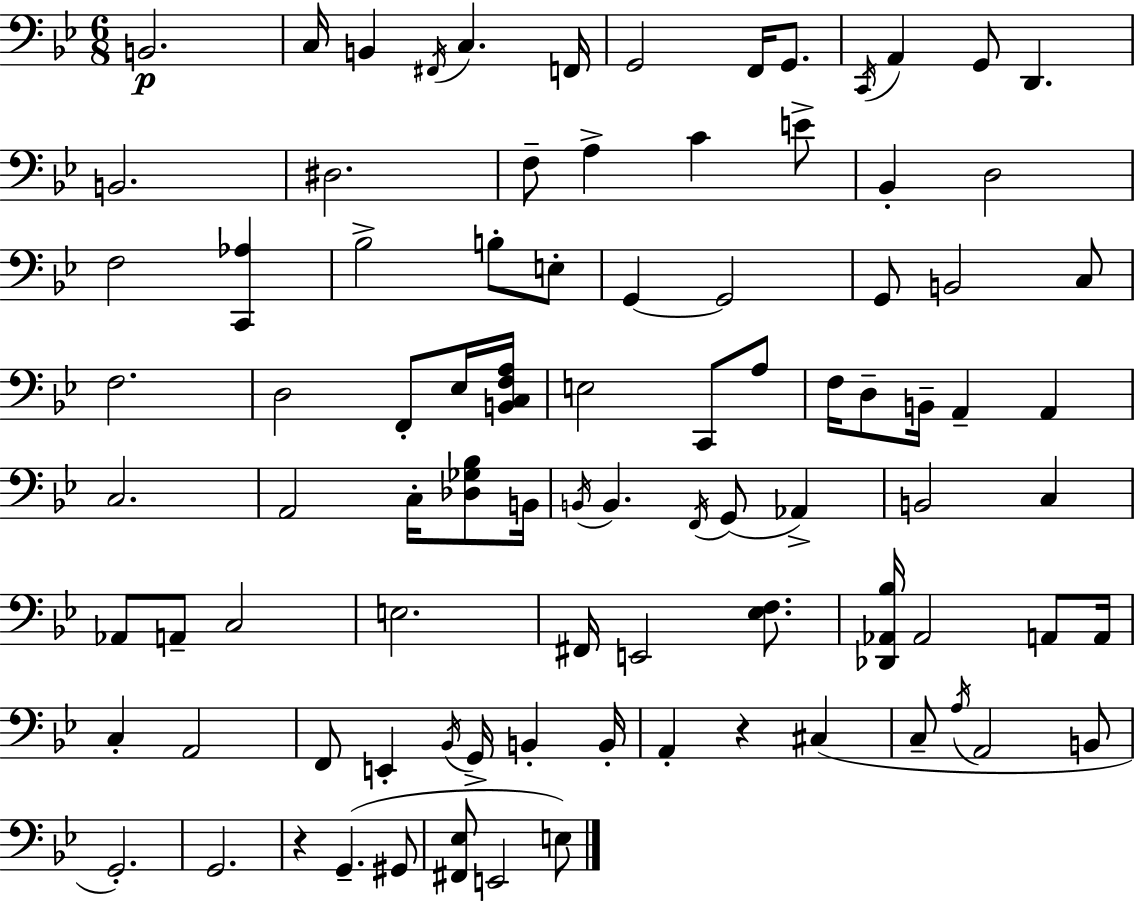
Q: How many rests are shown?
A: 2